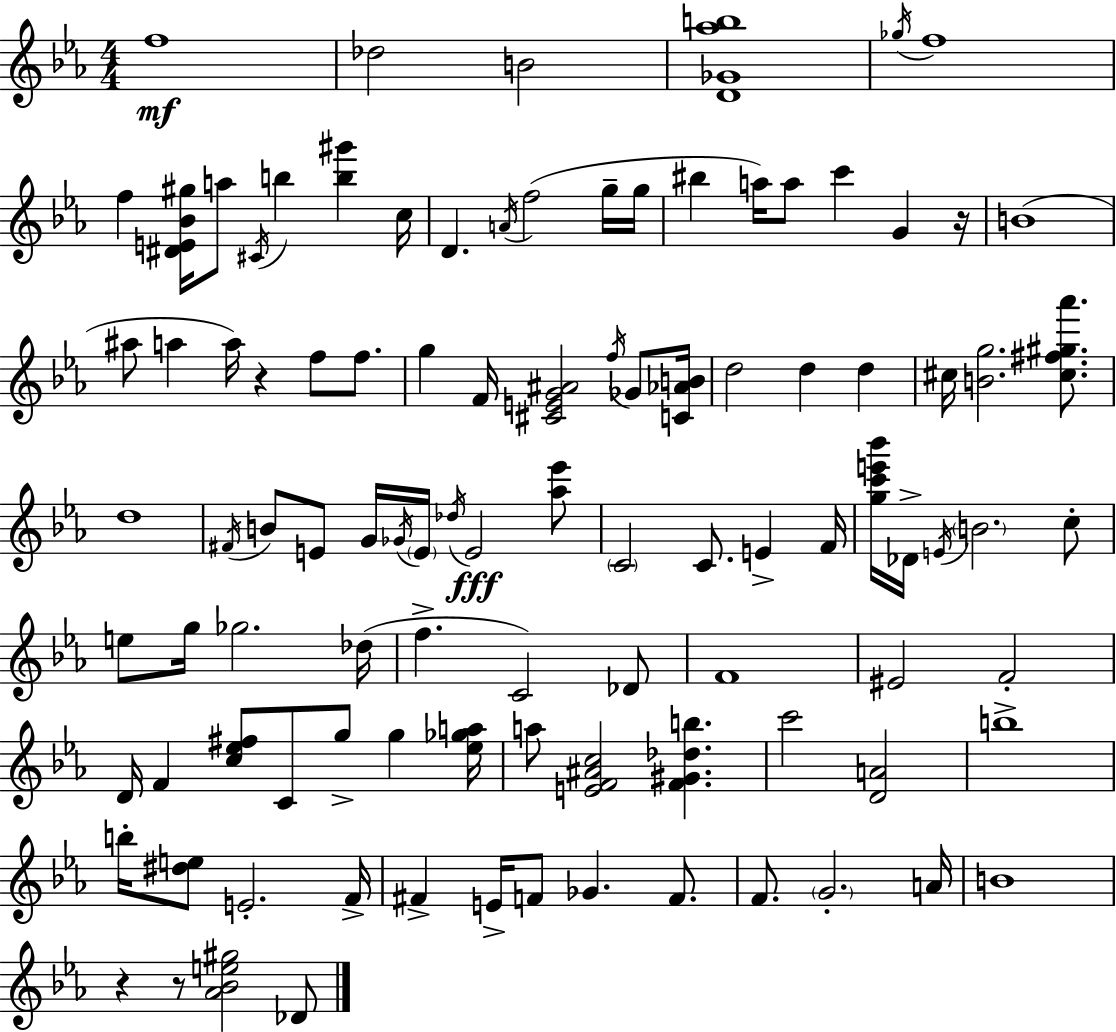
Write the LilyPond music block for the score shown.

{
  \clef treble
  \numericTimeSignature
  \time 4/4
  \key c \minor
  f''1\mf | des''2 b'2 | <d' ges' aes'' b''>1 | \acciaccatura { ges''16 } f''1 | \break f''4 <dis' e' bes' gis''>16 a''8 \acciaccatura { cis'16 } b''4 <b'' gis'''>4 c''16 | d'4. \acciaccatura { a'16 }( f''2 g''16-- g''16 | bis''4 a''16) a''8 c'''4 g'4 r16 | b'1( | \break ais''8 a''4 a''16) r4 f''8 f''8. | g''4 f'16 <cis' e' g' ais'>2 \acciaccatura { f''16 } ges'8 <c' aes' b'>16 | d''2 d''4 d''4 | cis''16 <b' g''>2. <cis'' fis'' gis'' aes'''>8. | \break d''1 | \acciaccatura { fis'16 } b'8 e'8 g'16 \acciaccatura { ges'16 } \parenthesize e'16 \acciaccatura { des''16 } e'2\fff <aes'' ees'''>8 | \parenthesize c'2 c'8. e'4-> f'16 | <g'' c''' e''' bes'''>16 des'16-> \acciaccatura { e'16 } \parenthesize b'2. c''8-. | \break e''8 g''16 ges''2. des''16( | f''4.-> c'2) des'8 | f'1 | eis'2 f'2-. | \break d'16 f'4 <c'' ees'' fis''>8 c'8 g''8-> g''4 <ees'' ges'' a''>16 | a''8 <e' f' ais' c''>2 <f' gis' des'' b''>4. | c'''2 <d' a'>2 | b''1-> | \break b''16-. <dis'' e''>8 e'2.-. f'16-> | fis'4-> e'16-> f'8 ges'4. f'8. | f'8. \parenthesize g'2.-. a'16 | b'1 | \break r4 r8 <aes' bes' e'' gis''>2 des'8 | \bar "|."
}